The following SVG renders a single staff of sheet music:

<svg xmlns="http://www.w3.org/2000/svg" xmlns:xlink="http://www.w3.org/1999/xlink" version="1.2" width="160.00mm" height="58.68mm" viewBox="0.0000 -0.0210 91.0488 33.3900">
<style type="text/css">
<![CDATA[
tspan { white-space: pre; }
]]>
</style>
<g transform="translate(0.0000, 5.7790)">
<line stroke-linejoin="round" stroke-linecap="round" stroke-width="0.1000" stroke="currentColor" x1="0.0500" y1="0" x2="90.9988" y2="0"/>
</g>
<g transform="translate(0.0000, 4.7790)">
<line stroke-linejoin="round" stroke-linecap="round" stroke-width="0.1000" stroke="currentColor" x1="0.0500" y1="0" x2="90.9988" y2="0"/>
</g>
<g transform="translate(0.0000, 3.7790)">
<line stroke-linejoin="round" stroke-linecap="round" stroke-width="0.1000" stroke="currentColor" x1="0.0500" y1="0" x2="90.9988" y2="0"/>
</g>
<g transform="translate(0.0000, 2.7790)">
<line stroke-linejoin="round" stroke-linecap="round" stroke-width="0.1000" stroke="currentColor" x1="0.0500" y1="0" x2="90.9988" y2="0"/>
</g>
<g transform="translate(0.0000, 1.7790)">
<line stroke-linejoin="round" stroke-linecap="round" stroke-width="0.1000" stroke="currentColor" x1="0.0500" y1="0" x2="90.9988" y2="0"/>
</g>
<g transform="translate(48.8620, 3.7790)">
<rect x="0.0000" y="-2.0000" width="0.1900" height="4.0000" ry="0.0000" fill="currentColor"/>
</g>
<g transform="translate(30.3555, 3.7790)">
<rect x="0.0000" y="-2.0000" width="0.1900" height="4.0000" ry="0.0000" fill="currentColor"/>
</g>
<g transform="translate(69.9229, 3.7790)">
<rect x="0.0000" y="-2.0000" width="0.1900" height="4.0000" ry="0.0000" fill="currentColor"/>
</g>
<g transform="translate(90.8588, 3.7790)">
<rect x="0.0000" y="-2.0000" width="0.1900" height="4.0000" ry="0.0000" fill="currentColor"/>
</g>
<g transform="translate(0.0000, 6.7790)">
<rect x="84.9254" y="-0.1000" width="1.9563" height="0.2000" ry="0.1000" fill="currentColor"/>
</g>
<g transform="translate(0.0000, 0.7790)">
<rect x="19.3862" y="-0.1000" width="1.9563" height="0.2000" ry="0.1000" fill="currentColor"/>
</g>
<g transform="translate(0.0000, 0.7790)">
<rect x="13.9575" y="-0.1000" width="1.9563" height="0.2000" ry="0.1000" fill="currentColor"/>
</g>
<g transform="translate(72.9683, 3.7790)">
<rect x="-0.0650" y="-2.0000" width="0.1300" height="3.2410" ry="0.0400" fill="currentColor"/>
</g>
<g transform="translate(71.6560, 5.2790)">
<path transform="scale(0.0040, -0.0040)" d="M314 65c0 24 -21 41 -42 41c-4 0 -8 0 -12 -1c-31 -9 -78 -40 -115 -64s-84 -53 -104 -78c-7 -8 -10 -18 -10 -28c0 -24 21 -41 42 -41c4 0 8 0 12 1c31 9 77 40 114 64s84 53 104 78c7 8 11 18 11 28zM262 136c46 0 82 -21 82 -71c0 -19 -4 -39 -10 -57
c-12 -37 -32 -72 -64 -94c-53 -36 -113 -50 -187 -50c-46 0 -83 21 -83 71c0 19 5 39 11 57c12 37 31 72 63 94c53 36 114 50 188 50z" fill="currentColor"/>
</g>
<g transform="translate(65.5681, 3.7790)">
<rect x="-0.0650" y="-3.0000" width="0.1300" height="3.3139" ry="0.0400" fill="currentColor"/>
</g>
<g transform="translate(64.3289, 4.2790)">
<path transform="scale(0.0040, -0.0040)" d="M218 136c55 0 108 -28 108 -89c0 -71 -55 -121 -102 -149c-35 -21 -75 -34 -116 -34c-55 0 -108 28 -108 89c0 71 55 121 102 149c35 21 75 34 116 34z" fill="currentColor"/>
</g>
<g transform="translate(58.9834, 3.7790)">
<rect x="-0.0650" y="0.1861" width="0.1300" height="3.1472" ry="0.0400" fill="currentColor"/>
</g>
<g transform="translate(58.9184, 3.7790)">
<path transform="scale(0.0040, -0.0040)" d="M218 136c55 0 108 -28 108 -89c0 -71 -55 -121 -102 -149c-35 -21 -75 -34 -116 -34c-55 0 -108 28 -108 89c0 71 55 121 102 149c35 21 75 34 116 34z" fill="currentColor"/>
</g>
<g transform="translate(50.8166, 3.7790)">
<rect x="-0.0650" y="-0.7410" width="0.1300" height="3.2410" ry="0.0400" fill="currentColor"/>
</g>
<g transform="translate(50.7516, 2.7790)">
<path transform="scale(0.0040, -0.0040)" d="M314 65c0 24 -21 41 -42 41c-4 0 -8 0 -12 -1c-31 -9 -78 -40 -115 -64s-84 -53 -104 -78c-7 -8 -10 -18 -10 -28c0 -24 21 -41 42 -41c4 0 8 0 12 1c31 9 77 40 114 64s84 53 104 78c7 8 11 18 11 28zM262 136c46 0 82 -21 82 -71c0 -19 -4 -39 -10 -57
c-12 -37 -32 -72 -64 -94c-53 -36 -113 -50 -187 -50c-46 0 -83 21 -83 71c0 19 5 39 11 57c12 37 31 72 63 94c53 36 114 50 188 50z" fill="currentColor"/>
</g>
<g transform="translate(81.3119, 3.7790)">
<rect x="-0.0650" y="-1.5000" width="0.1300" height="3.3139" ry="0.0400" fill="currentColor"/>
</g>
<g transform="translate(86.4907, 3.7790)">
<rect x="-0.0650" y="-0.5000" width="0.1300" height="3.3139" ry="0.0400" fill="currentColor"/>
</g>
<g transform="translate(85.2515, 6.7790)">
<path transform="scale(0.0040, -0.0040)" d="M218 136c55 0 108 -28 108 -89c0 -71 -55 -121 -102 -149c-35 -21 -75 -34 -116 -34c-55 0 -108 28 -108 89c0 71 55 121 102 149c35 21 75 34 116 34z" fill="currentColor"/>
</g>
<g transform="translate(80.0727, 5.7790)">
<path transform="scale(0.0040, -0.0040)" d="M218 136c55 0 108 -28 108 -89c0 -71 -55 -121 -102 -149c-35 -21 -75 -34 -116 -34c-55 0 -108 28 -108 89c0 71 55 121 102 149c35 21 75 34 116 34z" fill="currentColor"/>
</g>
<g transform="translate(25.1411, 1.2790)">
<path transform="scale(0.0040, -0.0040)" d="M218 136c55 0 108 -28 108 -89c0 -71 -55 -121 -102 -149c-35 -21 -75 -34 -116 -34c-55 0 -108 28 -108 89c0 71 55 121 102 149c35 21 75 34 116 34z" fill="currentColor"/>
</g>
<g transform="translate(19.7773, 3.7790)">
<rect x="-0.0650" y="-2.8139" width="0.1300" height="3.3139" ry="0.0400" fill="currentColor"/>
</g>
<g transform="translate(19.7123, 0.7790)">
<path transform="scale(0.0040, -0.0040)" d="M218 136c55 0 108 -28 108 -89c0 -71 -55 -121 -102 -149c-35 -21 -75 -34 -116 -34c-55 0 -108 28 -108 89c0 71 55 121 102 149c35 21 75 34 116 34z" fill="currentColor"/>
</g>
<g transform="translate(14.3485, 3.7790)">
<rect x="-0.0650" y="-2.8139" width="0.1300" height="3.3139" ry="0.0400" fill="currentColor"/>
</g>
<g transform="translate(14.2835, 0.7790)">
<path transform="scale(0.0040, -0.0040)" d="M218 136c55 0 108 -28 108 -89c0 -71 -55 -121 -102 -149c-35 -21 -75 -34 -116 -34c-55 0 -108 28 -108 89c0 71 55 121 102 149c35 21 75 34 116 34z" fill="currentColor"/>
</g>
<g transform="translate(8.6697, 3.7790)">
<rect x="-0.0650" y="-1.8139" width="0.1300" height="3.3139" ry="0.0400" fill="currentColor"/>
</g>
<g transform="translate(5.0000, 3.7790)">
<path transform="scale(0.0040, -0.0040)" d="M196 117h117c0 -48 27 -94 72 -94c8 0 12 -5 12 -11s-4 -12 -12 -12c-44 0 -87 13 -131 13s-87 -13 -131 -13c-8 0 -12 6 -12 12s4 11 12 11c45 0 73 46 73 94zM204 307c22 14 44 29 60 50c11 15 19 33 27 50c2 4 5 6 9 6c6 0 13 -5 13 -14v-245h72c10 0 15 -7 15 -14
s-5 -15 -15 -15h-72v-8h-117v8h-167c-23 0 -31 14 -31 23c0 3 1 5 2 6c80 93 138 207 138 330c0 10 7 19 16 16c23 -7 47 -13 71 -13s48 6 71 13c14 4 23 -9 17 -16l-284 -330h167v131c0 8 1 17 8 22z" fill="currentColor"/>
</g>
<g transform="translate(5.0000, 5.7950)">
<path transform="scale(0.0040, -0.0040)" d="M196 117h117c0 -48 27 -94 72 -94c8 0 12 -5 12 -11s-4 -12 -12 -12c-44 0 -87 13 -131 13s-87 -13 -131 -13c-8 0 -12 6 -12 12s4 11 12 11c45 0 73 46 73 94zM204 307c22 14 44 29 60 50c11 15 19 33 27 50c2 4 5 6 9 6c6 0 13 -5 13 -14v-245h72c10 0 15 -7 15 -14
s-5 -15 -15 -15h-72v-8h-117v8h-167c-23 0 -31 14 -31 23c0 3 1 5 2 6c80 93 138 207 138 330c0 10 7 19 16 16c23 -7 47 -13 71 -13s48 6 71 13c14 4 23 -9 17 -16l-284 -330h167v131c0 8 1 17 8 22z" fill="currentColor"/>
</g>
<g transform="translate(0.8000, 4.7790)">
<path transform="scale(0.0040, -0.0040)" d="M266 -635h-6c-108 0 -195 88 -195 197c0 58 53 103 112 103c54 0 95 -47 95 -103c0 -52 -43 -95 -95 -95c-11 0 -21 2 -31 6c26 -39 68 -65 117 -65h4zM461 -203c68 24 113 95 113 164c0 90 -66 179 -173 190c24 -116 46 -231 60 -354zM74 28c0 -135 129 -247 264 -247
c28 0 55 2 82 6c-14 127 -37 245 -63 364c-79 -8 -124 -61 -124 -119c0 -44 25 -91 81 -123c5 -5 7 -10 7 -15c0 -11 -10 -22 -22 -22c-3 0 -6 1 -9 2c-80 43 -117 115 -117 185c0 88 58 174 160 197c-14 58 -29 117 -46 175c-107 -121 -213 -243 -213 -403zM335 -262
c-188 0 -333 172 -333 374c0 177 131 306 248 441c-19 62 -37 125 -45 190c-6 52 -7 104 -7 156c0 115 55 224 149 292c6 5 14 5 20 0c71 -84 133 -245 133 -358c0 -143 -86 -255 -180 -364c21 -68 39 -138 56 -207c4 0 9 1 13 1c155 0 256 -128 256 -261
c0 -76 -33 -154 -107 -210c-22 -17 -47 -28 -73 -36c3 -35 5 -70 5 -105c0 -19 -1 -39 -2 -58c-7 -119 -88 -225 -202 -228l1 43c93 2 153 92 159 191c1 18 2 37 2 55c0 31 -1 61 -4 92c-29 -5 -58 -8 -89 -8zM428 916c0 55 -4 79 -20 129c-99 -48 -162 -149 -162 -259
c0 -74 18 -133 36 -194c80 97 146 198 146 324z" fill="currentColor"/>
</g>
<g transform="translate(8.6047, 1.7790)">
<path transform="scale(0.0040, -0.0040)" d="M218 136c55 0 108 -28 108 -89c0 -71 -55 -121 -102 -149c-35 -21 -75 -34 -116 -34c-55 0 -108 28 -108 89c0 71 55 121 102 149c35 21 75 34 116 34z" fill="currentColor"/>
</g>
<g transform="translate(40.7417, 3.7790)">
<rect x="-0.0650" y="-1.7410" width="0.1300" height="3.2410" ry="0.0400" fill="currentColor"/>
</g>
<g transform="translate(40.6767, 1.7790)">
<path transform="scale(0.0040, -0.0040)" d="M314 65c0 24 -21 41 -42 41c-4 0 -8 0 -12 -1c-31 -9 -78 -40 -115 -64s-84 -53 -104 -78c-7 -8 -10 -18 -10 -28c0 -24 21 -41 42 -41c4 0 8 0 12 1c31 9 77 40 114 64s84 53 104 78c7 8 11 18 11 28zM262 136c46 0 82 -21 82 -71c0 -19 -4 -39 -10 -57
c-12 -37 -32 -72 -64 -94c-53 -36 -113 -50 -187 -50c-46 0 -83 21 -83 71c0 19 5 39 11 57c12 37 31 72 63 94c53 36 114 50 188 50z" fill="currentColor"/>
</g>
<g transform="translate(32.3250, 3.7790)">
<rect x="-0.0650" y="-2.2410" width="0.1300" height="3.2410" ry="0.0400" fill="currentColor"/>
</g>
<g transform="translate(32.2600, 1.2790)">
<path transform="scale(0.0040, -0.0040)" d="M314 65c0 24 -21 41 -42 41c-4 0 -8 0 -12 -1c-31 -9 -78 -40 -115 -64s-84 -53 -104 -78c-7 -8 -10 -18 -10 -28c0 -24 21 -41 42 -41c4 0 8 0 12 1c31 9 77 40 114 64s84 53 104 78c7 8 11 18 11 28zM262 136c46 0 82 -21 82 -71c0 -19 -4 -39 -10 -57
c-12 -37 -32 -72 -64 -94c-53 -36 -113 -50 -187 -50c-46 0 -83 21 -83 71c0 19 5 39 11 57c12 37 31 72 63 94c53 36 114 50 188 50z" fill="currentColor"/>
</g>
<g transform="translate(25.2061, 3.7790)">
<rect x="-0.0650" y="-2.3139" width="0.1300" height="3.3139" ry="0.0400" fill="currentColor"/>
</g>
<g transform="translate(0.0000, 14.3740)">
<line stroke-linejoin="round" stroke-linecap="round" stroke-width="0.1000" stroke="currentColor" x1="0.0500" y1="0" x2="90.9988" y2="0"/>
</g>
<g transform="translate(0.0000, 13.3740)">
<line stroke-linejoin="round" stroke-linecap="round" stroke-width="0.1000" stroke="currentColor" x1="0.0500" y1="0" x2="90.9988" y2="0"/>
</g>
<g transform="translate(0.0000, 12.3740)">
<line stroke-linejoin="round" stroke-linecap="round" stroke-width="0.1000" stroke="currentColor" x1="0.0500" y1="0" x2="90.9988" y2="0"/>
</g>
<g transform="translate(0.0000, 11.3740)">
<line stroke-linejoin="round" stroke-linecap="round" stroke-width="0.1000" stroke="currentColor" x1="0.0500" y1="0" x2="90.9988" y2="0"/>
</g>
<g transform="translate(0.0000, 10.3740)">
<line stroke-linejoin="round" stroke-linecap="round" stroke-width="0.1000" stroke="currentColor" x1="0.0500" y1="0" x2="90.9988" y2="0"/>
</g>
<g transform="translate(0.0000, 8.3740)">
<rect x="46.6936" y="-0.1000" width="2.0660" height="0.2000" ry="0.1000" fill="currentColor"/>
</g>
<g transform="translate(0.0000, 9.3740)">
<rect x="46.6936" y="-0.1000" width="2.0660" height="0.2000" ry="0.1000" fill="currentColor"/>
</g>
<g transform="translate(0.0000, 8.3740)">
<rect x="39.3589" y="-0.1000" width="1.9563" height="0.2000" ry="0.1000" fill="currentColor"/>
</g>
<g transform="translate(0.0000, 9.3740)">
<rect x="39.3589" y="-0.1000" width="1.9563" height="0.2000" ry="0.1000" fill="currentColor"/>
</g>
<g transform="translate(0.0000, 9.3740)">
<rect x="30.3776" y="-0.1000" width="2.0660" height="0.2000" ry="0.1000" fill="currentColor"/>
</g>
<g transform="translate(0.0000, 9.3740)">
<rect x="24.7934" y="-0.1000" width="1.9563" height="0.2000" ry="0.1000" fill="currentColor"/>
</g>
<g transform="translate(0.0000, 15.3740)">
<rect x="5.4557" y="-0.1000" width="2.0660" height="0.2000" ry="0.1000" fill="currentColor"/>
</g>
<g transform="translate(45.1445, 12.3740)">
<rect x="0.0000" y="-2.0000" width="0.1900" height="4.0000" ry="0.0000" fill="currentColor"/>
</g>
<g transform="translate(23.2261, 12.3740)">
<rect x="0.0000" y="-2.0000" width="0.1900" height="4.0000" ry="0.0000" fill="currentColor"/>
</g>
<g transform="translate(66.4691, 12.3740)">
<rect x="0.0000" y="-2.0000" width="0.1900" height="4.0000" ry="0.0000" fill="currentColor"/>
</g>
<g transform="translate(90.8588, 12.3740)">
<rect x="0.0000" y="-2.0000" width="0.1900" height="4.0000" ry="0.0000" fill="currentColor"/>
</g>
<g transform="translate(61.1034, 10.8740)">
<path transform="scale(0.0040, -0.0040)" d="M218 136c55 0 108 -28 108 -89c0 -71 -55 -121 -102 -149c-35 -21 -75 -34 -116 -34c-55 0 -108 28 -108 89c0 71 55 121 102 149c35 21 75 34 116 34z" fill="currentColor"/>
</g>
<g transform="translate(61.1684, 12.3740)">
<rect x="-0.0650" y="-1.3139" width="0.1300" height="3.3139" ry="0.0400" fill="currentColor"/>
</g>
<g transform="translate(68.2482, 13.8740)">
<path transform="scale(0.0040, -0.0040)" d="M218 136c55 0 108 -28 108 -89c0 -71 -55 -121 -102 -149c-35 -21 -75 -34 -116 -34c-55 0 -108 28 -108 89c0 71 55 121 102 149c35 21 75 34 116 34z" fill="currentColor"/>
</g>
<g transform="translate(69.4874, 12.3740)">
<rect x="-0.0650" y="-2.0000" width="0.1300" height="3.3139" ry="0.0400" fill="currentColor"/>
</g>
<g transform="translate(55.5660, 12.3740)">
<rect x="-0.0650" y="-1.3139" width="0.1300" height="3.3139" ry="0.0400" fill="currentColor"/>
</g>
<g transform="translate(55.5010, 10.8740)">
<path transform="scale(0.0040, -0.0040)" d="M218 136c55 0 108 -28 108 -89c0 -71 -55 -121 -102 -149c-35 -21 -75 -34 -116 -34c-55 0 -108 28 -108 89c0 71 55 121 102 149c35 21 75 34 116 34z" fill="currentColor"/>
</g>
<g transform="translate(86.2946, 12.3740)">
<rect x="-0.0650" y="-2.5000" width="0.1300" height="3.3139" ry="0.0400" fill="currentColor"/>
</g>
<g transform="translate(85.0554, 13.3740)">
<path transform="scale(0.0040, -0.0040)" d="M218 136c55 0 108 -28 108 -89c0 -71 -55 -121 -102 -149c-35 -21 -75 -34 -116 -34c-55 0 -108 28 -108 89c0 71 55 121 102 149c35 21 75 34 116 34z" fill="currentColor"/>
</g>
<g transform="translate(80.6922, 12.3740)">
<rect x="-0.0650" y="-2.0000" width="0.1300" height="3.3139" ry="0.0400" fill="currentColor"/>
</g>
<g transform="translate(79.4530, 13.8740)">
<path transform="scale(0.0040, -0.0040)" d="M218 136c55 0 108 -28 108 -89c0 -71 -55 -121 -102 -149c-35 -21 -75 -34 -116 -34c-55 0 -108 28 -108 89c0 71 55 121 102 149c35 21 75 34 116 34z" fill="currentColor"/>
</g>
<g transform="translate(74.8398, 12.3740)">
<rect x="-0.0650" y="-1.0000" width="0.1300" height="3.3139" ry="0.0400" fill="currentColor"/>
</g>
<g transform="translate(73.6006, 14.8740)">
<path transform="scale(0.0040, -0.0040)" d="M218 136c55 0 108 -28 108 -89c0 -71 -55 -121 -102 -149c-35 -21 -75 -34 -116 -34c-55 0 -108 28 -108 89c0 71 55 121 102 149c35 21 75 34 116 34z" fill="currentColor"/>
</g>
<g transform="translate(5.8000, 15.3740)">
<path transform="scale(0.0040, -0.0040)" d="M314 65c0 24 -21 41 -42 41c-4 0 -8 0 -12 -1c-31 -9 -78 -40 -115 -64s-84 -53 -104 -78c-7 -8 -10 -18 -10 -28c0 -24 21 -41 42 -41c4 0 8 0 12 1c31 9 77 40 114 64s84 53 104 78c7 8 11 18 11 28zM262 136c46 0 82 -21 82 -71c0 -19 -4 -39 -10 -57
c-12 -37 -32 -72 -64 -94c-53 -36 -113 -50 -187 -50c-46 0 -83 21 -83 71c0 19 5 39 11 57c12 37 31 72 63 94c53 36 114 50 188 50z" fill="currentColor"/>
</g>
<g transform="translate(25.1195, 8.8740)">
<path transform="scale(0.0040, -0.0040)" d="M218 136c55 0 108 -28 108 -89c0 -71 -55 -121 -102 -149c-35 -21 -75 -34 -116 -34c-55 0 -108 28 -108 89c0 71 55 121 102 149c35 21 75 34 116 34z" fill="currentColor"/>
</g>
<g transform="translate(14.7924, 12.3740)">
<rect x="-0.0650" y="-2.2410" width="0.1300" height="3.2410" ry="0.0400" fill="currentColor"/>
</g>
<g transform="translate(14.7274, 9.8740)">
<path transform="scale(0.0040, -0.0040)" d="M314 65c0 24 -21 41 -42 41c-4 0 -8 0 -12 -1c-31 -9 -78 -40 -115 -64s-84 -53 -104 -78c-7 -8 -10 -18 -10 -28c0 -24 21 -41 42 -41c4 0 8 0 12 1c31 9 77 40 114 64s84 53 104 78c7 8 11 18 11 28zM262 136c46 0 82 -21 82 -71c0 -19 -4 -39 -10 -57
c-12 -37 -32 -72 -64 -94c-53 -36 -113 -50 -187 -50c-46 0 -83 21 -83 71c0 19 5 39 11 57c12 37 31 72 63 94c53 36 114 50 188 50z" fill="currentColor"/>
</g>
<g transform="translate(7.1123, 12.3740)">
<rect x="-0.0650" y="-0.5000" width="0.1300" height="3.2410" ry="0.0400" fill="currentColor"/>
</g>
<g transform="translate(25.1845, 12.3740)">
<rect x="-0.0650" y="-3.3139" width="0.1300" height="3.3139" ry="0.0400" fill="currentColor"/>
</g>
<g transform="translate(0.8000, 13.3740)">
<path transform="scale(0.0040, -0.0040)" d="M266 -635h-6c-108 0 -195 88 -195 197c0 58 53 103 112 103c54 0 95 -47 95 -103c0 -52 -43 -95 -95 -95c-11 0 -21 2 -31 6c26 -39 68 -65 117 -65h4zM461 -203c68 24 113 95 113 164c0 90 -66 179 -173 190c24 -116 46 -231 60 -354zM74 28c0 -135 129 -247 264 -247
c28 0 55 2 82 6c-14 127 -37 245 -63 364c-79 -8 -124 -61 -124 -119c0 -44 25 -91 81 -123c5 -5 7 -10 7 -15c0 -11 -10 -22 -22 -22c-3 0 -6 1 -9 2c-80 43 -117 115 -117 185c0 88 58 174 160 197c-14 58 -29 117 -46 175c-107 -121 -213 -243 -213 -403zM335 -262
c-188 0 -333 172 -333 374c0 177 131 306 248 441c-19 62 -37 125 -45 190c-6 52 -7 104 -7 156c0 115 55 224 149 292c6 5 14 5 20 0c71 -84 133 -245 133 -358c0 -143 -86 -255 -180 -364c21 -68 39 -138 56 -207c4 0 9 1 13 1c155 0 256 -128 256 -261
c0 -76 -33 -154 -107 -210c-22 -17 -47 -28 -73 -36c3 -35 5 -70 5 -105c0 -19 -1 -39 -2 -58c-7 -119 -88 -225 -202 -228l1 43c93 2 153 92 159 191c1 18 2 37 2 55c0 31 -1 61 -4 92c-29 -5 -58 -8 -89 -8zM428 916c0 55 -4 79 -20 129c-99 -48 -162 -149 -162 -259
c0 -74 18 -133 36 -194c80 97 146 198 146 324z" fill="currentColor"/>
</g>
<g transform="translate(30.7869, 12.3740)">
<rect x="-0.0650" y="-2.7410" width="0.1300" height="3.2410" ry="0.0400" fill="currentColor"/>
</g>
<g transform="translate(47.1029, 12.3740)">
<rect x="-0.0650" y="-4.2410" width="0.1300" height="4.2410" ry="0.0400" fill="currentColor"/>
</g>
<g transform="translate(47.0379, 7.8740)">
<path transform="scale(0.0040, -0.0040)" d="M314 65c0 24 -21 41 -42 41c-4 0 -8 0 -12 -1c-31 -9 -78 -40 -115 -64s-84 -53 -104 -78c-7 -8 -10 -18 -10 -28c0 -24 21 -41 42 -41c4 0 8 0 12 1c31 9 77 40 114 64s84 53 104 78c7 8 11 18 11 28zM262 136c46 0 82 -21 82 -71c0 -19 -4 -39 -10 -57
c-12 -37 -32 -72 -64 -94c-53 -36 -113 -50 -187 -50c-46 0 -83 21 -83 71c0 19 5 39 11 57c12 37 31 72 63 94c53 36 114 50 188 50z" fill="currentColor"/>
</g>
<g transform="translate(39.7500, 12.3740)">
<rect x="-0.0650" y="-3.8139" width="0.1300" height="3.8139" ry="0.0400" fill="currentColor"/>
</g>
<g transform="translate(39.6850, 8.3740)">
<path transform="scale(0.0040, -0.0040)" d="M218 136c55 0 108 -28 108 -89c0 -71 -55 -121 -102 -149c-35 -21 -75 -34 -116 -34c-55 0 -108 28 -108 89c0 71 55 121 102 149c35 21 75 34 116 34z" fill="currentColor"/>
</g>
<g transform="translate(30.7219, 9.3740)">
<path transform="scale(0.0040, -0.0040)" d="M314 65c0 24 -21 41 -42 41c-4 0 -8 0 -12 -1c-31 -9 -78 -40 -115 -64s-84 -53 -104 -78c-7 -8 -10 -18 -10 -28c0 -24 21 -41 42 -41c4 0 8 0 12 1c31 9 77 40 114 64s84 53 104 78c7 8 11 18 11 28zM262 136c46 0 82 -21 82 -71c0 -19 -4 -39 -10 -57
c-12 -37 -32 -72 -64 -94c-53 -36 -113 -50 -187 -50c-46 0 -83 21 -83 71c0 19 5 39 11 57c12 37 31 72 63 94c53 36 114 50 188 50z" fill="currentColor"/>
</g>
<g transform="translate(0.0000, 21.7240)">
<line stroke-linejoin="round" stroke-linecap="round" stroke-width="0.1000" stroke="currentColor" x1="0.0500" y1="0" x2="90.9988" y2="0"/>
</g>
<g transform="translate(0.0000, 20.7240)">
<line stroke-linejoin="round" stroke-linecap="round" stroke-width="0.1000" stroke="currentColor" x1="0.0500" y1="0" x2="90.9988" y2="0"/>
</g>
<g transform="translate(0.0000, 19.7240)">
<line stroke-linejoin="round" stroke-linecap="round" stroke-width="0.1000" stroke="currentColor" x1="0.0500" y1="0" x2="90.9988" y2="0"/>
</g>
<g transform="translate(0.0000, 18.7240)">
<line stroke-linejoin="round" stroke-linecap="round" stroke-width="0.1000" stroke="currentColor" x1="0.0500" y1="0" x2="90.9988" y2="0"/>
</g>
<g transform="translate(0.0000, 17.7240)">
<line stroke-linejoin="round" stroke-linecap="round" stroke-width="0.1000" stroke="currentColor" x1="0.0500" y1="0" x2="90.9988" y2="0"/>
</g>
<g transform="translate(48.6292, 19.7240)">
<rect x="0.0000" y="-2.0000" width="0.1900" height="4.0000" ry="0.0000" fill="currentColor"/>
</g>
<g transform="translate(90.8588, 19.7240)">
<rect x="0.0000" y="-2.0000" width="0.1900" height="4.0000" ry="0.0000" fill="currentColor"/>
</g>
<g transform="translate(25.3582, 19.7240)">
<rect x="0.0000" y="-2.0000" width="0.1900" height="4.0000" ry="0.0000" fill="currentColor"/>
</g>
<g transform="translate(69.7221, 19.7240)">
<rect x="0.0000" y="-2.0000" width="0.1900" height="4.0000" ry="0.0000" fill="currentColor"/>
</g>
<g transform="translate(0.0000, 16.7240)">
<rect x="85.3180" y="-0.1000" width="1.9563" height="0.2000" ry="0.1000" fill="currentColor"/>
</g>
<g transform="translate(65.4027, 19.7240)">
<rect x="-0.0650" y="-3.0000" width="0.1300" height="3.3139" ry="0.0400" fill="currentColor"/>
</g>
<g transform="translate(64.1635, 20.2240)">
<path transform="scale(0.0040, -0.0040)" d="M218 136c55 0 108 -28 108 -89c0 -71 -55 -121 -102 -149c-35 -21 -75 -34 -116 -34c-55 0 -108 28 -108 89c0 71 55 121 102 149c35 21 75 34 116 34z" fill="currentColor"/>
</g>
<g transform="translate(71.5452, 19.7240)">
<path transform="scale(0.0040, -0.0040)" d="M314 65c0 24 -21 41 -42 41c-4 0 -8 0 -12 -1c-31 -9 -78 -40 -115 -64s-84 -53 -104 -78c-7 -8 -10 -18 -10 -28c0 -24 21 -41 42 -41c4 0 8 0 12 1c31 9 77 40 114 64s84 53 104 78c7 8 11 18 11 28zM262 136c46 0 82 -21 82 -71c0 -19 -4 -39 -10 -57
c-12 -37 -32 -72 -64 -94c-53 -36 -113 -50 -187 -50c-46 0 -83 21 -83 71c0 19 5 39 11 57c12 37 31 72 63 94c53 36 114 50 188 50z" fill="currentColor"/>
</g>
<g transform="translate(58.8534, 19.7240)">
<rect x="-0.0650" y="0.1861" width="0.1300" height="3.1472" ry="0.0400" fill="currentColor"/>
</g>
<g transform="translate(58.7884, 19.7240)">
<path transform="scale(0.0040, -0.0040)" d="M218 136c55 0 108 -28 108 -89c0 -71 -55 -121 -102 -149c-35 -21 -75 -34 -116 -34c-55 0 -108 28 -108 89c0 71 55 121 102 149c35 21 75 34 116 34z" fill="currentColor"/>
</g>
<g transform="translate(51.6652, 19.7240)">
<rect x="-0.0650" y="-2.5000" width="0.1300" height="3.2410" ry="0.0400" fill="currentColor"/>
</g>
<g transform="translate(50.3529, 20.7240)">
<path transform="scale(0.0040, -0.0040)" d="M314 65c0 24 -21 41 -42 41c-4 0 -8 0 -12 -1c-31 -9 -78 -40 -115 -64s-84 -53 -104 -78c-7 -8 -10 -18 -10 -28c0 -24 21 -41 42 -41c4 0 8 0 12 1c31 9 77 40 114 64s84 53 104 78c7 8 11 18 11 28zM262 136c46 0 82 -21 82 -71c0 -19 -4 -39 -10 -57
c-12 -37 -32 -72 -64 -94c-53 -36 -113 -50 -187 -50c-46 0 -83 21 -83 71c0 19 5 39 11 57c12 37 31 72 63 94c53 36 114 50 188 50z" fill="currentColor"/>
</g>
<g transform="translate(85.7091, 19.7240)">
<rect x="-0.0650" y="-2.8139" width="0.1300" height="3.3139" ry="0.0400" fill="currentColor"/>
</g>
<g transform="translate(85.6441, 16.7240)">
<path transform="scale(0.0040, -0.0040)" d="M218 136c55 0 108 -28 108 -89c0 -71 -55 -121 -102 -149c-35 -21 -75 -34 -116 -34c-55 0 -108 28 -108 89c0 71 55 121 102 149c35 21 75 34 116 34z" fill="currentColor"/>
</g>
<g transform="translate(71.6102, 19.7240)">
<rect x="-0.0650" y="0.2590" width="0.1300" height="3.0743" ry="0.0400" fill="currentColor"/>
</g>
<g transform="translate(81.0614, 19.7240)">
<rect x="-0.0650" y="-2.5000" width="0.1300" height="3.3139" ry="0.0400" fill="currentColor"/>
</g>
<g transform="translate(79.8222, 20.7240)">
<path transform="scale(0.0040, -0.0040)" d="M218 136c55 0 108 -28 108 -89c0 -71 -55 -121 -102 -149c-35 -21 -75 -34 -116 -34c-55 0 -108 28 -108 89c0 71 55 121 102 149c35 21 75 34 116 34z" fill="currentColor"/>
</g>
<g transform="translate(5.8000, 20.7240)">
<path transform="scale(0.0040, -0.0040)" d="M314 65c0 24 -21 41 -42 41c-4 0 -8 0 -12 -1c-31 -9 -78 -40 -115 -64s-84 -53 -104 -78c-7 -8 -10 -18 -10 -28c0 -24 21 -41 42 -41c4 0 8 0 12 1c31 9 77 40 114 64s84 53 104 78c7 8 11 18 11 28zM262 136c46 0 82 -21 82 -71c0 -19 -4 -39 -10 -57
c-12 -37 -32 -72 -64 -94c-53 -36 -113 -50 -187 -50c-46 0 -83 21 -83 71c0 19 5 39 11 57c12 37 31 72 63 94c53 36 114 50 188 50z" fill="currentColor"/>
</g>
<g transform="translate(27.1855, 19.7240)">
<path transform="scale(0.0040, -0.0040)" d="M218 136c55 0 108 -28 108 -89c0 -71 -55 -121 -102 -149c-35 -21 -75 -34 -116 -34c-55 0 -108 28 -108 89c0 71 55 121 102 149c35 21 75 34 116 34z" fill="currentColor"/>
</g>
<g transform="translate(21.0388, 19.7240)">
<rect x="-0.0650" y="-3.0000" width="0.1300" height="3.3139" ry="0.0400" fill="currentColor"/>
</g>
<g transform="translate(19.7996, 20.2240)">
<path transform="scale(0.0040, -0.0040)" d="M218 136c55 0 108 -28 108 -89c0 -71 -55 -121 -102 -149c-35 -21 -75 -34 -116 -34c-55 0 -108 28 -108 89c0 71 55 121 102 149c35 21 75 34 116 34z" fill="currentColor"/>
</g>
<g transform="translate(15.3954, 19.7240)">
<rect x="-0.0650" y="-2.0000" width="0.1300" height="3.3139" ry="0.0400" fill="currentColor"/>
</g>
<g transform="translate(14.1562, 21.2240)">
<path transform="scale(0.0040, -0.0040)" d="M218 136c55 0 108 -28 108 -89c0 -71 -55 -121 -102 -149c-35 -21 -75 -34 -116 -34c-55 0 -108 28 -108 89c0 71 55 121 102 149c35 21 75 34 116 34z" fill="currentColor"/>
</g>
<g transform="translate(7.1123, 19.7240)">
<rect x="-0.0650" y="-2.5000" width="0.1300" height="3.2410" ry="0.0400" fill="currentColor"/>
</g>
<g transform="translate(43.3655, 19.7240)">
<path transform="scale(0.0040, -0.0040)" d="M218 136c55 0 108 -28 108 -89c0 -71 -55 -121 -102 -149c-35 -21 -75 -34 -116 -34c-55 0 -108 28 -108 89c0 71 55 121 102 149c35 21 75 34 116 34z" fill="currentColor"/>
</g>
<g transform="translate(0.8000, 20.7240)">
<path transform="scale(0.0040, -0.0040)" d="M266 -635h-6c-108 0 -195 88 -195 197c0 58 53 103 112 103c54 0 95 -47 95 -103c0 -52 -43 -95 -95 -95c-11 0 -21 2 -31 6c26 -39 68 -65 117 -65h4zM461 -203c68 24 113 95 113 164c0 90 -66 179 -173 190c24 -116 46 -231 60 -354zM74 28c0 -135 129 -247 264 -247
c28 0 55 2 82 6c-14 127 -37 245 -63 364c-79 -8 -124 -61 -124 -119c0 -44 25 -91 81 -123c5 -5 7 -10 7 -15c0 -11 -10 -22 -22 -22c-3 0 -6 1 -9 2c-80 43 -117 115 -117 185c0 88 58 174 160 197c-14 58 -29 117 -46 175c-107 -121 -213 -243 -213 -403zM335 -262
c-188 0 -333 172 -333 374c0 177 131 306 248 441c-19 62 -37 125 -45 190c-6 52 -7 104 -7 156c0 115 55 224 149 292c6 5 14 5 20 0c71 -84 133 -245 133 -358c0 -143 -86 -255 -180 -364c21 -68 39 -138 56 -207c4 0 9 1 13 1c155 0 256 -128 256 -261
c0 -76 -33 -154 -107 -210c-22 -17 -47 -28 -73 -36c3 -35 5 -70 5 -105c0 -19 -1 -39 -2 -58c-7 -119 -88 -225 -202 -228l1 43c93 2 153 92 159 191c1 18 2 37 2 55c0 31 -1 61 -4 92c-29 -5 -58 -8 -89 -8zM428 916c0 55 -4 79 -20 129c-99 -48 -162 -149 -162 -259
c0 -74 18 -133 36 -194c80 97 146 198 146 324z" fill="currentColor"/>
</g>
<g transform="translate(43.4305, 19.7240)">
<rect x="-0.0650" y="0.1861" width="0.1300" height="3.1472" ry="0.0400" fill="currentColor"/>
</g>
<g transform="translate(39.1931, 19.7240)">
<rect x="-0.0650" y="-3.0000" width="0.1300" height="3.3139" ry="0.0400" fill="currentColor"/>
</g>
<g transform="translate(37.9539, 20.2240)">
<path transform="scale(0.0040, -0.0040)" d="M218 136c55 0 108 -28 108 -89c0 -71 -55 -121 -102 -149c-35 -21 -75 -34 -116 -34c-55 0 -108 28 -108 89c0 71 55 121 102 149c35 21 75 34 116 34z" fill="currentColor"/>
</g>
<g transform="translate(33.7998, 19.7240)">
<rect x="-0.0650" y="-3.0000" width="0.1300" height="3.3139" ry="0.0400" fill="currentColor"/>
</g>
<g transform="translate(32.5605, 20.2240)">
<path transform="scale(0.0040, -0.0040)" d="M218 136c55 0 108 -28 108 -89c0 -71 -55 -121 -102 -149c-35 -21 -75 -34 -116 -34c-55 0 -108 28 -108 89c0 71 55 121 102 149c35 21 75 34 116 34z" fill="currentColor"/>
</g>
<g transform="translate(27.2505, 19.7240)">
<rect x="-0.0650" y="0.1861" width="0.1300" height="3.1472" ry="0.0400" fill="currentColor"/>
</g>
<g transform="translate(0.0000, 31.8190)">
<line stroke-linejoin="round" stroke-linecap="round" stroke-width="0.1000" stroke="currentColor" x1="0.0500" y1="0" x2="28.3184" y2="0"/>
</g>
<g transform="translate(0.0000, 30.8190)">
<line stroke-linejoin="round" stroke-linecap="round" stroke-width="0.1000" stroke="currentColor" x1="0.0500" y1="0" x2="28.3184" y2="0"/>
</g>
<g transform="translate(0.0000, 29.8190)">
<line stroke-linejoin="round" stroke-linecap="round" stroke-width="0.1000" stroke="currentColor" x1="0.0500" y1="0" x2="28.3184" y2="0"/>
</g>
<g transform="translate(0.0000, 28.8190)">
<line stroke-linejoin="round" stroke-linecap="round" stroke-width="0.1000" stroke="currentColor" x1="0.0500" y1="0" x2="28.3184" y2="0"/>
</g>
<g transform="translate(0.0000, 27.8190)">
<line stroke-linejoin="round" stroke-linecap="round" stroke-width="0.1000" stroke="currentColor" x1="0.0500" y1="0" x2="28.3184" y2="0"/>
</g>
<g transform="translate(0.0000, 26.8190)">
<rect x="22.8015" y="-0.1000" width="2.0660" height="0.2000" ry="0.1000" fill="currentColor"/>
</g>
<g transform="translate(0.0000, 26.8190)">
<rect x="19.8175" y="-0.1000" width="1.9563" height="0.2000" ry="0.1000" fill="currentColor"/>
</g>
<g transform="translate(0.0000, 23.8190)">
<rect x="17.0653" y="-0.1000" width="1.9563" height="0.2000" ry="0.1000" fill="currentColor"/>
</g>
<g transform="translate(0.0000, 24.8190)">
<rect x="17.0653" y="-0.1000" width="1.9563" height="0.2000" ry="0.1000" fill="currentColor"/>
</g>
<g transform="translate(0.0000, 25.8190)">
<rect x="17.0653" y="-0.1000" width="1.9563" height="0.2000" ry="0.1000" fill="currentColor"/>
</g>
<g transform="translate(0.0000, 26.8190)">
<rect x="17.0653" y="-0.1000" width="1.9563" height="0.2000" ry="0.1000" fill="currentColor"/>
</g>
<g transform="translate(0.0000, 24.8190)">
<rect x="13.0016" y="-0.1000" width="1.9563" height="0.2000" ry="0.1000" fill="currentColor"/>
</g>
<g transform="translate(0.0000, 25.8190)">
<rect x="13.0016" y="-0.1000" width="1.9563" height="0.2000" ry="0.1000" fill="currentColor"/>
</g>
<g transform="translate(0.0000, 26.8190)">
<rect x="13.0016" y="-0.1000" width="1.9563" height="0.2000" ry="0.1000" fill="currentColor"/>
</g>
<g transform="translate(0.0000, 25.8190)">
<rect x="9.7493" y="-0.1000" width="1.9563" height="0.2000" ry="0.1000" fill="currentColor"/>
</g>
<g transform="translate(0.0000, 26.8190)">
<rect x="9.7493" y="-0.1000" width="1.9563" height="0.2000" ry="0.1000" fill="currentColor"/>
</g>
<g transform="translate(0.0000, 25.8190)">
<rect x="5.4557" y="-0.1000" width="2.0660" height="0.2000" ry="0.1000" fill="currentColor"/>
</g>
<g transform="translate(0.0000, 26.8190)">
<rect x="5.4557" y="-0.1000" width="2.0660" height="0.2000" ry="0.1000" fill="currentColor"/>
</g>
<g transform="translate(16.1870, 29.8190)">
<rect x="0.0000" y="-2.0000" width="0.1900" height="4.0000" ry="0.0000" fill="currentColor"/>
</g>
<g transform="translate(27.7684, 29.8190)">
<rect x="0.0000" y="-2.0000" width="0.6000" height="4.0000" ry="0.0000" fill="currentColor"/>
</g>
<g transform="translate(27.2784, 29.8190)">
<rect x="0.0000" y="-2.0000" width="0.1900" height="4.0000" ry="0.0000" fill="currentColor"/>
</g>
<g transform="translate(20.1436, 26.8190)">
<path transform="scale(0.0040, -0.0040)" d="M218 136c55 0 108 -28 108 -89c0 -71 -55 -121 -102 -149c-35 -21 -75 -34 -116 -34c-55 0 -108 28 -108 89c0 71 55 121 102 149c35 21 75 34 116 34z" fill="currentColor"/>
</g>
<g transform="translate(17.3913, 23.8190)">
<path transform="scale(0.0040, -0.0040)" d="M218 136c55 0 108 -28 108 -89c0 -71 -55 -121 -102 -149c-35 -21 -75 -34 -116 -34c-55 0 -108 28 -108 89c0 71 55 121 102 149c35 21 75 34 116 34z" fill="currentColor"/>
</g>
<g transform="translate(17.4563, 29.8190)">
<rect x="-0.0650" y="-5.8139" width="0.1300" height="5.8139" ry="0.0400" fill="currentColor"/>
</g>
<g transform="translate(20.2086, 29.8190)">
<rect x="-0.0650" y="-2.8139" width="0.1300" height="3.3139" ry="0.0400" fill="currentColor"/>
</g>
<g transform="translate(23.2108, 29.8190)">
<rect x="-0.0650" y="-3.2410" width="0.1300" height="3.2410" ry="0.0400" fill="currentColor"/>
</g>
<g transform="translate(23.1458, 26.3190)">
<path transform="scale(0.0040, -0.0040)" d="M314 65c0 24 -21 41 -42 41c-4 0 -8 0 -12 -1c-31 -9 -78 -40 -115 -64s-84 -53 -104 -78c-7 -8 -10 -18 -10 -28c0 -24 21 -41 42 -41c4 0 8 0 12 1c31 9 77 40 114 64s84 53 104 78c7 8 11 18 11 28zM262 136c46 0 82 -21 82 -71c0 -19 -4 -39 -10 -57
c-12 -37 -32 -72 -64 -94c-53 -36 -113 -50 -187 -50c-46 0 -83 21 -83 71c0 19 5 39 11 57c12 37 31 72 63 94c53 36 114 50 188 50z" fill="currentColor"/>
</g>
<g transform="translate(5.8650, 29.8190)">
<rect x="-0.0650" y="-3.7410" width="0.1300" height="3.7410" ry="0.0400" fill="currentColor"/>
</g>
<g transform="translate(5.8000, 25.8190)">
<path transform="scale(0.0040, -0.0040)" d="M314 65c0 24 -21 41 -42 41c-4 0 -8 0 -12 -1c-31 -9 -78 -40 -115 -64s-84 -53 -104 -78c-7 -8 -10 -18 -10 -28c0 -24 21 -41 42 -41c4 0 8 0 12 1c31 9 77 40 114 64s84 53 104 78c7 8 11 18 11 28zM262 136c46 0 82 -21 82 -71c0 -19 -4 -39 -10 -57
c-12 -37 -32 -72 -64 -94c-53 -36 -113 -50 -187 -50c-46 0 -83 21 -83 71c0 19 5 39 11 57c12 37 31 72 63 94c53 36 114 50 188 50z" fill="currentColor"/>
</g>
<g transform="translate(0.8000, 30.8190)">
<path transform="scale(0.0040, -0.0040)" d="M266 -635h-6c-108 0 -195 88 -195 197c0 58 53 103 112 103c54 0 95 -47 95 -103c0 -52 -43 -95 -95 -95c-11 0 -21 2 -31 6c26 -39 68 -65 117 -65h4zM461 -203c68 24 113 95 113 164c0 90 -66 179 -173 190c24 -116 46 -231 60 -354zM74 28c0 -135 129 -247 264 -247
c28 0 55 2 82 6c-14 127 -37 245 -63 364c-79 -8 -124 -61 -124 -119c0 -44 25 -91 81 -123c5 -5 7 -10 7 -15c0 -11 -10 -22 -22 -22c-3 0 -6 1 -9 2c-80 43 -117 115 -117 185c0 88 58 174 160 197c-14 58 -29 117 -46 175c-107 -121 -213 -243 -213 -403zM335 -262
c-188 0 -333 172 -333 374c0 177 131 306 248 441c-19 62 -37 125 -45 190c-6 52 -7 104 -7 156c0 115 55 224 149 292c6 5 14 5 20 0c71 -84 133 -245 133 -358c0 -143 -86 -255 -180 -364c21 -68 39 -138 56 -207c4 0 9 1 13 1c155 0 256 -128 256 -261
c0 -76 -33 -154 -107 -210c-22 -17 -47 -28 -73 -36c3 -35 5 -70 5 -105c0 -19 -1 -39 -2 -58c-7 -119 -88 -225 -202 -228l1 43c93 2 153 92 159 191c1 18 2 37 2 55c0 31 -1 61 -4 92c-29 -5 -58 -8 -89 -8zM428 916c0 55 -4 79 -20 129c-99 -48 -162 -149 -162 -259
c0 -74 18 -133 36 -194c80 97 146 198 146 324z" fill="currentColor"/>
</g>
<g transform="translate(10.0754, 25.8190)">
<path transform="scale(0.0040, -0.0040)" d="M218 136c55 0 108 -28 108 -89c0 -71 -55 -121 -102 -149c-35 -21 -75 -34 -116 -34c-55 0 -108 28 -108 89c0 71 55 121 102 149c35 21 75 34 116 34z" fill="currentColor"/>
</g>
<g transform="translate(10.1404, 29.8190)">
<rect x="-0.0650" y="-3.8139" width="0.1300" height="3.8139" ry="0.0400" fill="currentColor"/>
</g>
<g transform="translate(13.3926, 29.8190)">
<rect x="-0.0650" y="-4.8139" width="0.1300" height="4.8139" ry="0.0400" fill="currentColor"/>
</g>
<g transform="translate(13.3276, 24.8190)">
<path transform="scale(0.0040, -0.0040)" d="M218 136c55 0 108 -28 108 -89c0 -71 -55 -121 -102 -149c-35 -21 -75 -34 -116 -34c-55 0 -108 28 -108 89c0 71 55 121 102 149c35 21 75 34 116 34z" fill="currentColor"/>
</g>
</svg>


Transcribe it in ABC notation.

X:1
T:
M:4/4
L:1/8
K:C
f2 a2 a2 g2 | g4 f4 | d4 B2 A2 | F4 E2 C2 |
C4 g4 | b2 a4 c'2 | d'4 e2 e2 | F2 D2 F2 G2 |
G4 F2 A2 | B2 A2 A2 B2 | G4 B2 A2 | B4 G2 a2 |
c'4 c'2 e'2 | g'2 a2 b4 |]